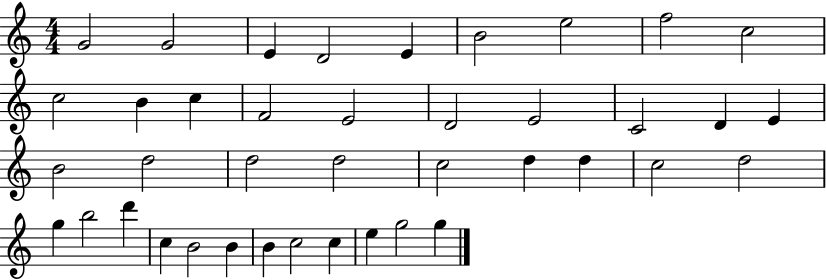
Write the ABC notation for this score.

X:1
T:
M:4/4
L:1/8
K:C
G4 G4 | E2 D4 E2 | B4 e4 | f4 c4 |
c4 B2 c2 | F4 E4 | D4 E4 | C4 D2 E2 |
B4 d4 | d4 d4 | c4 d2 d2 | c4 d4 |
g2 b4 d'2 | c2 B4 B2 | B2 c4 c2 | e2 g4 g2 |]